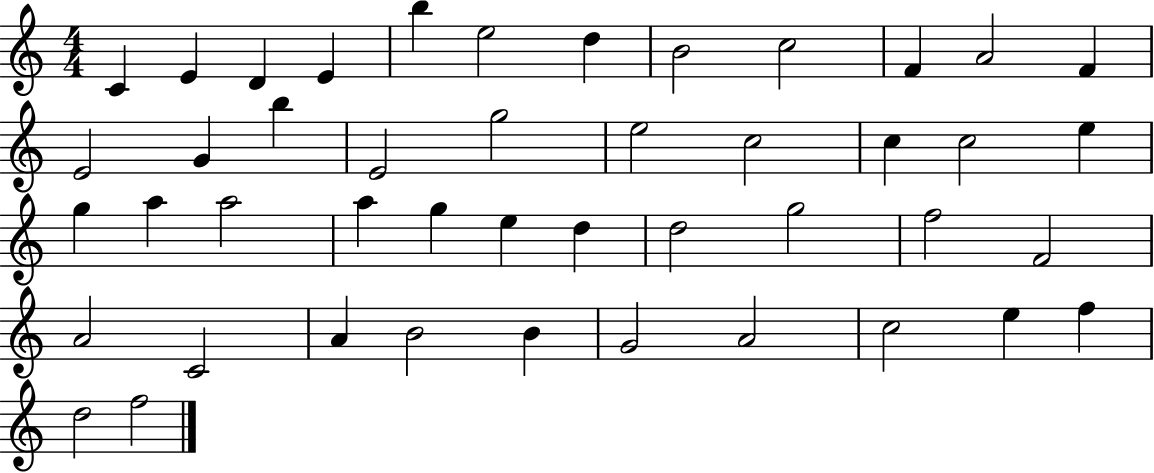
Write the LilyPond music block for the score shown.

{
  \clef treble
  \numericTimeSignature
  \time 4/4
  \key c \major
  c'4 e'4 d'4 e'4 | b''4 e''2 d''4 | b'2 c''2 | f'4 a'2 f'4 | \break e'2 g'4 b''4 | e'2 g''2 | e''2 c''2 | c''4 c''2 e''4 | \break g''4 a''4 a''2 | a''4 g''4 e''4 d''4 | d''2 g''2 | f''2 f'2 | \break a'2 c'2 | a'4 b'2 b'4 | g'2 a'2 | c''2 e''4 f''4 | \break d''2 f''2 | \bar "|."
}